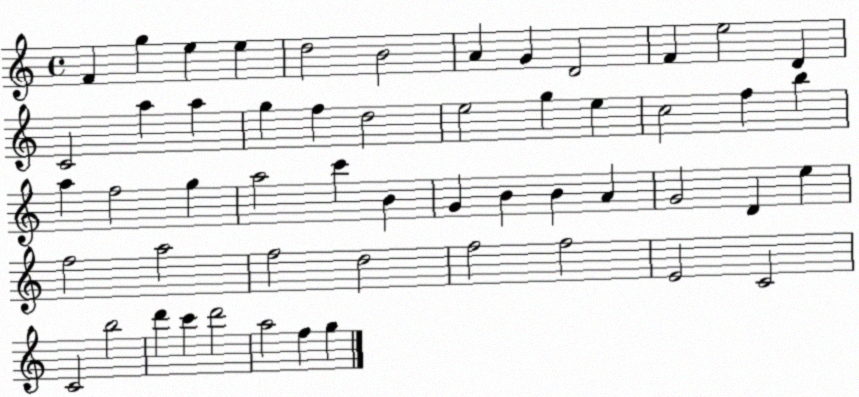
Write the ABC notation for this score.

X:1
T:
M:C
L:1/8
K:C
F2 g2 e2 e2 | d4 B4 | A2 G2 D4 | F2 e4 D2 |
C4 a2 a2 | g2 f2 d4 | e4 g2 e2 | c4 f2 b2 |
a2 f4 g2 | a4 c'2 B2 | G2 B2 B2 A2 | G4 D2 e2 |
f4 a4 | f4 d4 | f4 f4 | E4 C4 |
C4 b4 | d'2 c'2 d'4 | a4 f2 g2 |]